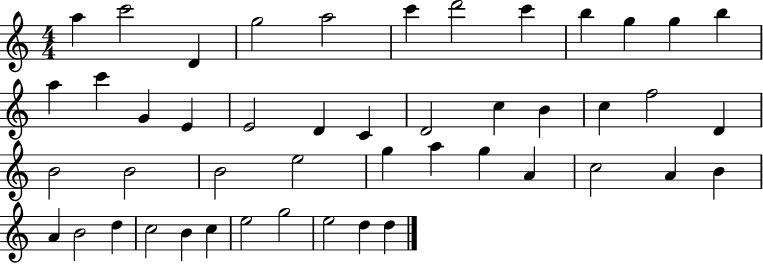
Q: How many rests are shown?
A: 0